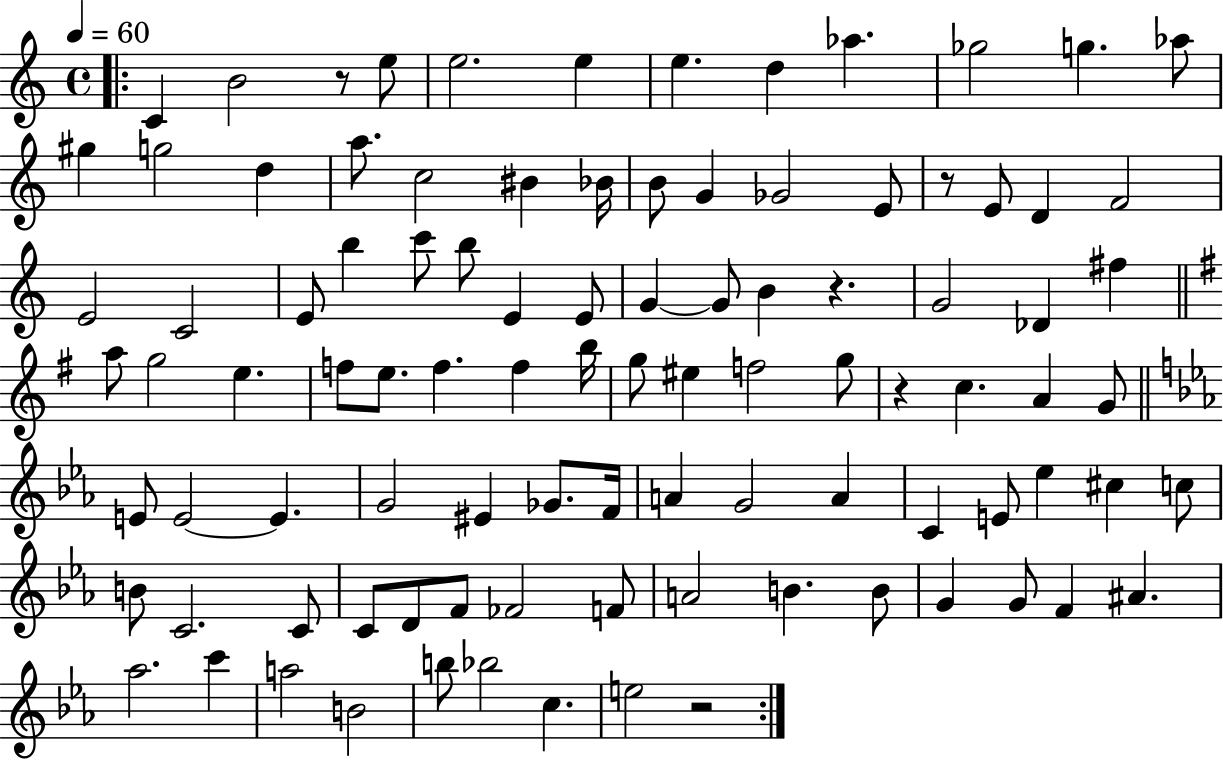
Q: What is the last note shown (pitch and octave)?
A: E5